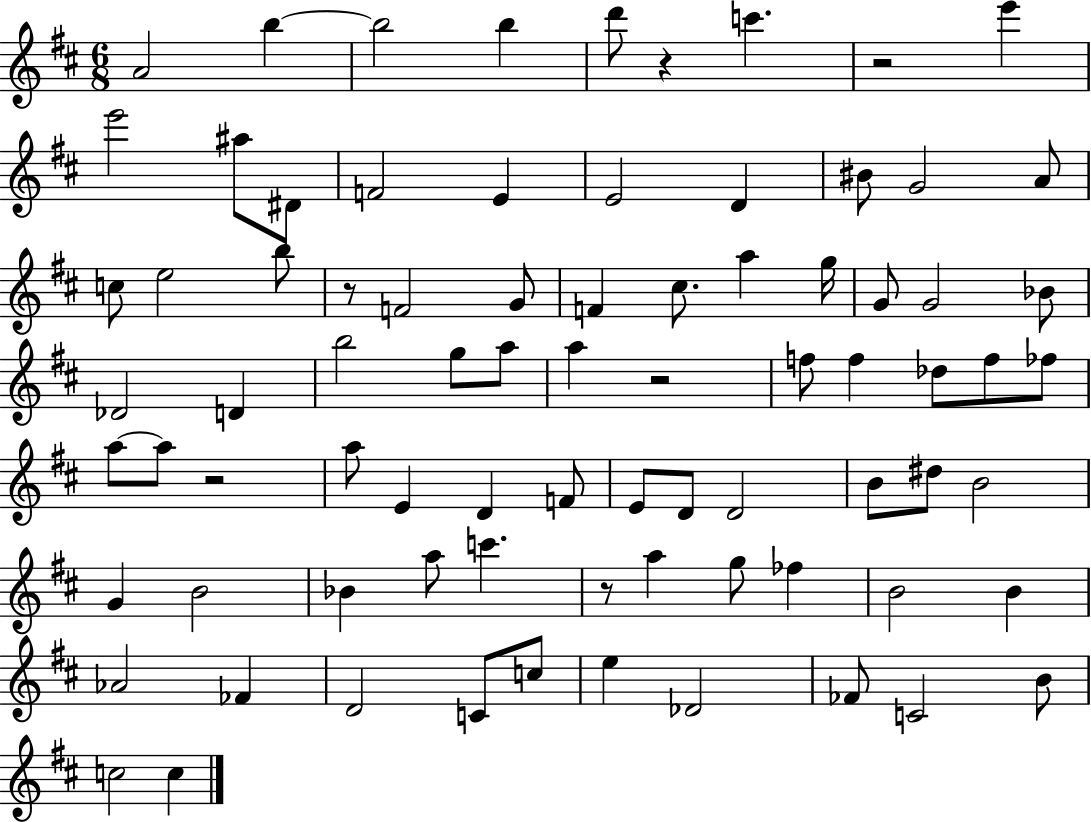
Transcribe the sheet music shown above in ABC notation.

X:1
T:
M:6/8
L:1/8
K:D
A4 b2- | b4 b2 | d' z2 =c'3 | z4 e'2 |
e'4 ^a ^D | =F4 E2 | E4 D2 | ^B G4 A |
=c e4 b | z =F4 G | =F2 c3/2 a2 g/2 | G G4 _B |
_D4 =D2 | b4 g a | a2 z4 | =f =f2 _d =f _f |
a- a z4 | a E2 D2 =F | E D D4 | B ^d B4 |
G2 B4 | _B2 a =c'3 | z a2 g _f2 | B4 B2 |
_A4 _F2 | D4 =C =c | e2 _D4 | _F =C4 B |
=c4 =c2 |]